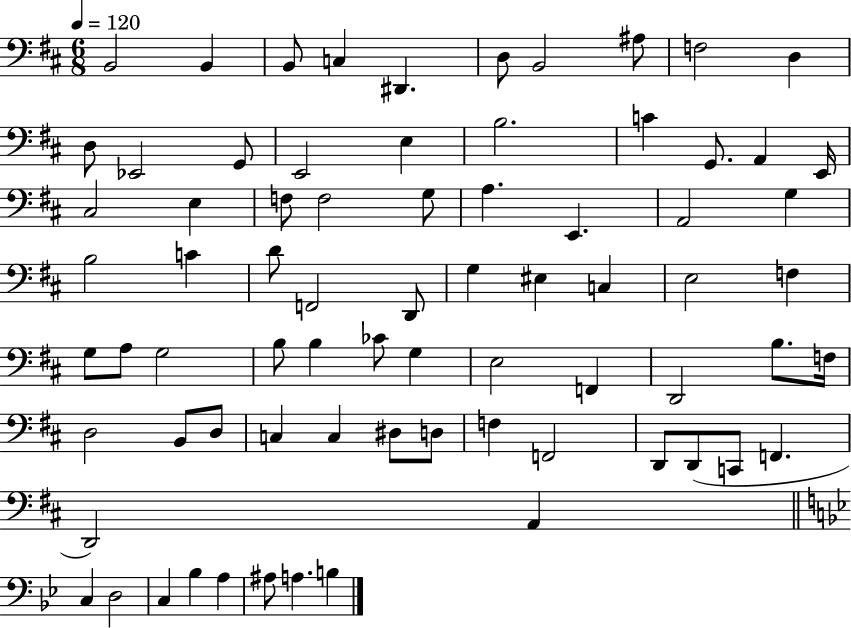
{
  \clef bass
  \numericTimeSignature
  \time 6/8
  \key d \major
  \tempo 4 = 120
  b,2 b,4 | b,8 c4 dis,4. | d8 b,2 ais8 | f2 d4 | \break d8 ees,2 g,8 | e,2 e4 | b2. | c'4 g,8. a,4 e,16 | \break cis2 e4 | f8 f2 g8 | a4. e,4. | a,2 g4 | \break b2 c'4 | d'8 f,2 d,8 | g4 eis4 c4 | e2 f4 | \break g8 a8 g2 | b8 b4 ces'8 g4 | e2 f,4 | d,2 b8. f16 | \break d2 b,8 d8 | c4 c4 dis8 d8 | f4 f,2 | d,8 d,8( c,8 f,4. | \break d,2) a,4 | \bar "||" \break \key bes \major c4 d2 | c4 bes4 a4 | ais8 a4. b4 | \bar "|."
}